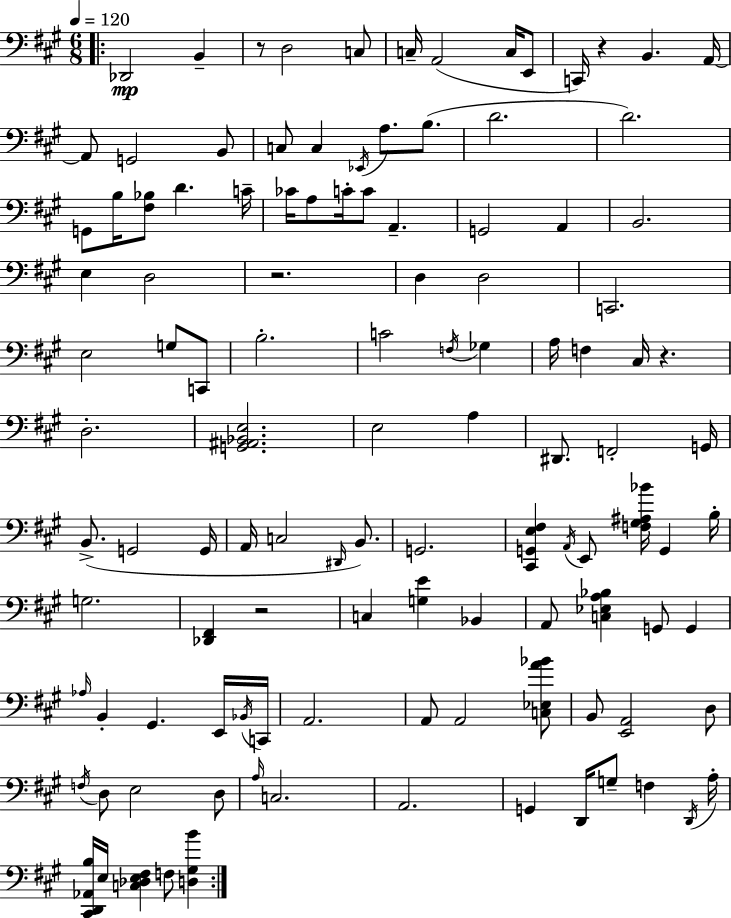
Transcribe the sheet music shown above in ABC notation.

X:1
T:
M:6/8
L:1/8
Q:1/4=120
K:A clef=bass
|: !mp!_D,,4 !tenuto!B,,2 | z D,4 =C, | !tenuto!=C,/2 (A,,4 =C,/2 E,, | =C,,/2) z2 B,,3 A,,/2- |
A,, =G,,4 B,, | =C, =C,2 {/_E,,/2} A,3/2 (B,3/2 | D6 | D6) |
=G,, B,/2 [F,_B,] D3 !tenuto!=C/2 | _C/2 A, .=C/2 =C !tenuto!A,,3 | =G,,4 A,,2 | B,,6 |
E,2 D,4 | z6 | D,2 D,4 | =C,,6 |
E,4 =G, =C,, | .B,6 | =C4 {/=F,/2} _G,2 | A,/2 =F,2 C,/2 z3 |
.D,6 | [=G,,^A,,_B,,E,]6 | E,4 A,2 | ^D,,3/2 .=F,,4 =G,,/2 |
(!accent!B,,3/2 =G,,4 =G,,/2 | A,,/2 =C,4 {^D,,/2} B,,3/2) | =G,,6 | [C,,=G,,E,F,]2 {/A,,/2} E,, [=F,^G,^A,_B]/2 =G,,2 .=B,/2 |
=G,6 | [_D,,F,,]2 z4 | =C,2 [=G,E]2 _B,,2 | A,, [=C,_E,A,_B,]2 =G,, =G,,2 |
{_A,/2} .B,,2 G,,3 E,,/2 {/_B,,/2} =C,,/2 | A,,6 | A,, A,,4 [=C,_E,A_B] | B,, [E,,A,,]4 D, |
{/=F,/2} D, E,4 D, | {A,/2} =C,6 | A,,6 | =G,,2 D,,/2 !tenuto!=G, =F,2 {/D,,/2} .A,/2 |
[C,,D,,_A,,B,]/2 E,/2 [=C,_D,E,F,]2 =F, [=D,G,B]2 :|